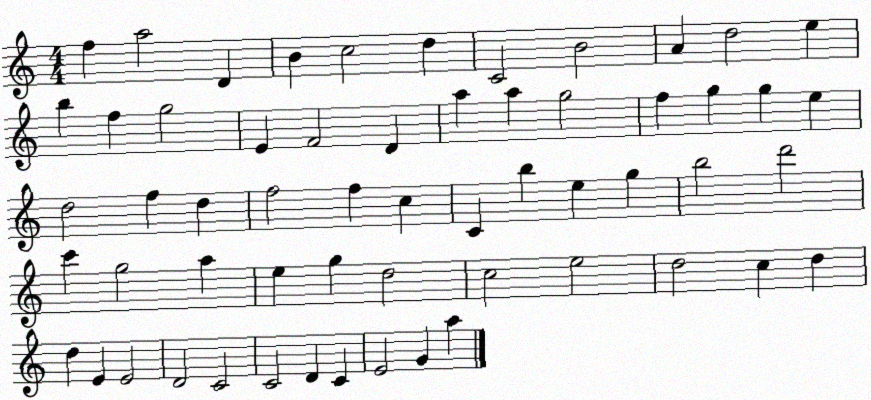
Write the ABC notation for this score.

X:1
T:
M:4/4
L:1/8
K:C
f2 a4 D2 | B2 c4 d2 | C4 B4 | A2 d4 e2 |
b2 f2 g4 | E2 F4 D2 | a2 a2 g4 | f2 g2 g2 e2 |
d4 f2 d2 | f4 f2 c2 | C2 b2 e2 g2 | b4 d'4 |
c'2 g4 a2 | e2 g2 d4 | c4 e4 | d4 c2 d2 |
d2 E2 E4 | D4 C4 | C4 D2 C2 | E4 G2 a2 |]